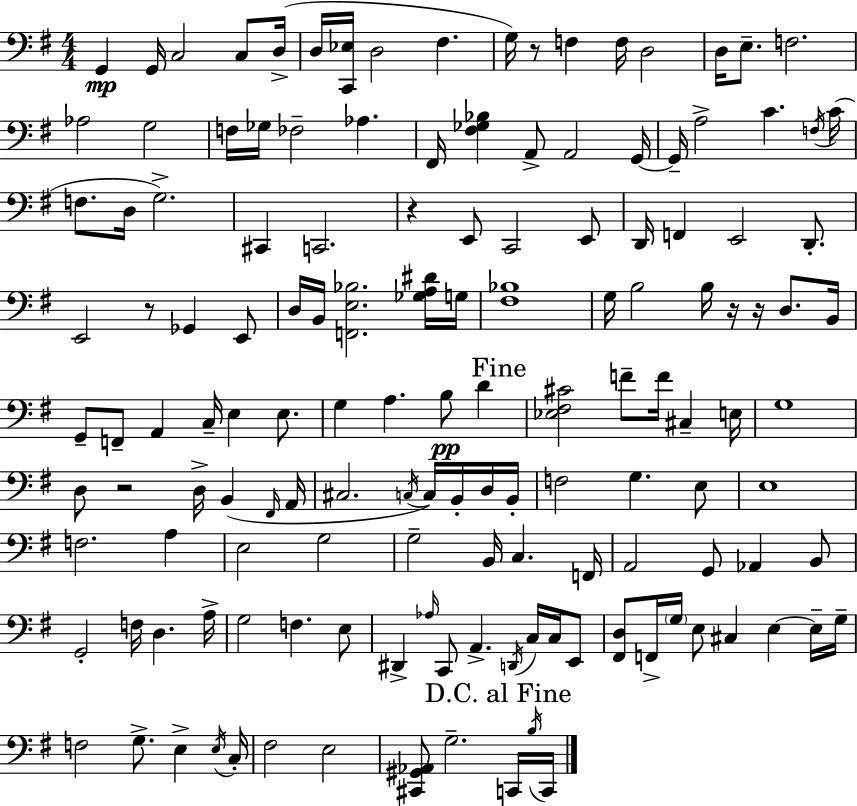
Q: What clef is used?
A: bass